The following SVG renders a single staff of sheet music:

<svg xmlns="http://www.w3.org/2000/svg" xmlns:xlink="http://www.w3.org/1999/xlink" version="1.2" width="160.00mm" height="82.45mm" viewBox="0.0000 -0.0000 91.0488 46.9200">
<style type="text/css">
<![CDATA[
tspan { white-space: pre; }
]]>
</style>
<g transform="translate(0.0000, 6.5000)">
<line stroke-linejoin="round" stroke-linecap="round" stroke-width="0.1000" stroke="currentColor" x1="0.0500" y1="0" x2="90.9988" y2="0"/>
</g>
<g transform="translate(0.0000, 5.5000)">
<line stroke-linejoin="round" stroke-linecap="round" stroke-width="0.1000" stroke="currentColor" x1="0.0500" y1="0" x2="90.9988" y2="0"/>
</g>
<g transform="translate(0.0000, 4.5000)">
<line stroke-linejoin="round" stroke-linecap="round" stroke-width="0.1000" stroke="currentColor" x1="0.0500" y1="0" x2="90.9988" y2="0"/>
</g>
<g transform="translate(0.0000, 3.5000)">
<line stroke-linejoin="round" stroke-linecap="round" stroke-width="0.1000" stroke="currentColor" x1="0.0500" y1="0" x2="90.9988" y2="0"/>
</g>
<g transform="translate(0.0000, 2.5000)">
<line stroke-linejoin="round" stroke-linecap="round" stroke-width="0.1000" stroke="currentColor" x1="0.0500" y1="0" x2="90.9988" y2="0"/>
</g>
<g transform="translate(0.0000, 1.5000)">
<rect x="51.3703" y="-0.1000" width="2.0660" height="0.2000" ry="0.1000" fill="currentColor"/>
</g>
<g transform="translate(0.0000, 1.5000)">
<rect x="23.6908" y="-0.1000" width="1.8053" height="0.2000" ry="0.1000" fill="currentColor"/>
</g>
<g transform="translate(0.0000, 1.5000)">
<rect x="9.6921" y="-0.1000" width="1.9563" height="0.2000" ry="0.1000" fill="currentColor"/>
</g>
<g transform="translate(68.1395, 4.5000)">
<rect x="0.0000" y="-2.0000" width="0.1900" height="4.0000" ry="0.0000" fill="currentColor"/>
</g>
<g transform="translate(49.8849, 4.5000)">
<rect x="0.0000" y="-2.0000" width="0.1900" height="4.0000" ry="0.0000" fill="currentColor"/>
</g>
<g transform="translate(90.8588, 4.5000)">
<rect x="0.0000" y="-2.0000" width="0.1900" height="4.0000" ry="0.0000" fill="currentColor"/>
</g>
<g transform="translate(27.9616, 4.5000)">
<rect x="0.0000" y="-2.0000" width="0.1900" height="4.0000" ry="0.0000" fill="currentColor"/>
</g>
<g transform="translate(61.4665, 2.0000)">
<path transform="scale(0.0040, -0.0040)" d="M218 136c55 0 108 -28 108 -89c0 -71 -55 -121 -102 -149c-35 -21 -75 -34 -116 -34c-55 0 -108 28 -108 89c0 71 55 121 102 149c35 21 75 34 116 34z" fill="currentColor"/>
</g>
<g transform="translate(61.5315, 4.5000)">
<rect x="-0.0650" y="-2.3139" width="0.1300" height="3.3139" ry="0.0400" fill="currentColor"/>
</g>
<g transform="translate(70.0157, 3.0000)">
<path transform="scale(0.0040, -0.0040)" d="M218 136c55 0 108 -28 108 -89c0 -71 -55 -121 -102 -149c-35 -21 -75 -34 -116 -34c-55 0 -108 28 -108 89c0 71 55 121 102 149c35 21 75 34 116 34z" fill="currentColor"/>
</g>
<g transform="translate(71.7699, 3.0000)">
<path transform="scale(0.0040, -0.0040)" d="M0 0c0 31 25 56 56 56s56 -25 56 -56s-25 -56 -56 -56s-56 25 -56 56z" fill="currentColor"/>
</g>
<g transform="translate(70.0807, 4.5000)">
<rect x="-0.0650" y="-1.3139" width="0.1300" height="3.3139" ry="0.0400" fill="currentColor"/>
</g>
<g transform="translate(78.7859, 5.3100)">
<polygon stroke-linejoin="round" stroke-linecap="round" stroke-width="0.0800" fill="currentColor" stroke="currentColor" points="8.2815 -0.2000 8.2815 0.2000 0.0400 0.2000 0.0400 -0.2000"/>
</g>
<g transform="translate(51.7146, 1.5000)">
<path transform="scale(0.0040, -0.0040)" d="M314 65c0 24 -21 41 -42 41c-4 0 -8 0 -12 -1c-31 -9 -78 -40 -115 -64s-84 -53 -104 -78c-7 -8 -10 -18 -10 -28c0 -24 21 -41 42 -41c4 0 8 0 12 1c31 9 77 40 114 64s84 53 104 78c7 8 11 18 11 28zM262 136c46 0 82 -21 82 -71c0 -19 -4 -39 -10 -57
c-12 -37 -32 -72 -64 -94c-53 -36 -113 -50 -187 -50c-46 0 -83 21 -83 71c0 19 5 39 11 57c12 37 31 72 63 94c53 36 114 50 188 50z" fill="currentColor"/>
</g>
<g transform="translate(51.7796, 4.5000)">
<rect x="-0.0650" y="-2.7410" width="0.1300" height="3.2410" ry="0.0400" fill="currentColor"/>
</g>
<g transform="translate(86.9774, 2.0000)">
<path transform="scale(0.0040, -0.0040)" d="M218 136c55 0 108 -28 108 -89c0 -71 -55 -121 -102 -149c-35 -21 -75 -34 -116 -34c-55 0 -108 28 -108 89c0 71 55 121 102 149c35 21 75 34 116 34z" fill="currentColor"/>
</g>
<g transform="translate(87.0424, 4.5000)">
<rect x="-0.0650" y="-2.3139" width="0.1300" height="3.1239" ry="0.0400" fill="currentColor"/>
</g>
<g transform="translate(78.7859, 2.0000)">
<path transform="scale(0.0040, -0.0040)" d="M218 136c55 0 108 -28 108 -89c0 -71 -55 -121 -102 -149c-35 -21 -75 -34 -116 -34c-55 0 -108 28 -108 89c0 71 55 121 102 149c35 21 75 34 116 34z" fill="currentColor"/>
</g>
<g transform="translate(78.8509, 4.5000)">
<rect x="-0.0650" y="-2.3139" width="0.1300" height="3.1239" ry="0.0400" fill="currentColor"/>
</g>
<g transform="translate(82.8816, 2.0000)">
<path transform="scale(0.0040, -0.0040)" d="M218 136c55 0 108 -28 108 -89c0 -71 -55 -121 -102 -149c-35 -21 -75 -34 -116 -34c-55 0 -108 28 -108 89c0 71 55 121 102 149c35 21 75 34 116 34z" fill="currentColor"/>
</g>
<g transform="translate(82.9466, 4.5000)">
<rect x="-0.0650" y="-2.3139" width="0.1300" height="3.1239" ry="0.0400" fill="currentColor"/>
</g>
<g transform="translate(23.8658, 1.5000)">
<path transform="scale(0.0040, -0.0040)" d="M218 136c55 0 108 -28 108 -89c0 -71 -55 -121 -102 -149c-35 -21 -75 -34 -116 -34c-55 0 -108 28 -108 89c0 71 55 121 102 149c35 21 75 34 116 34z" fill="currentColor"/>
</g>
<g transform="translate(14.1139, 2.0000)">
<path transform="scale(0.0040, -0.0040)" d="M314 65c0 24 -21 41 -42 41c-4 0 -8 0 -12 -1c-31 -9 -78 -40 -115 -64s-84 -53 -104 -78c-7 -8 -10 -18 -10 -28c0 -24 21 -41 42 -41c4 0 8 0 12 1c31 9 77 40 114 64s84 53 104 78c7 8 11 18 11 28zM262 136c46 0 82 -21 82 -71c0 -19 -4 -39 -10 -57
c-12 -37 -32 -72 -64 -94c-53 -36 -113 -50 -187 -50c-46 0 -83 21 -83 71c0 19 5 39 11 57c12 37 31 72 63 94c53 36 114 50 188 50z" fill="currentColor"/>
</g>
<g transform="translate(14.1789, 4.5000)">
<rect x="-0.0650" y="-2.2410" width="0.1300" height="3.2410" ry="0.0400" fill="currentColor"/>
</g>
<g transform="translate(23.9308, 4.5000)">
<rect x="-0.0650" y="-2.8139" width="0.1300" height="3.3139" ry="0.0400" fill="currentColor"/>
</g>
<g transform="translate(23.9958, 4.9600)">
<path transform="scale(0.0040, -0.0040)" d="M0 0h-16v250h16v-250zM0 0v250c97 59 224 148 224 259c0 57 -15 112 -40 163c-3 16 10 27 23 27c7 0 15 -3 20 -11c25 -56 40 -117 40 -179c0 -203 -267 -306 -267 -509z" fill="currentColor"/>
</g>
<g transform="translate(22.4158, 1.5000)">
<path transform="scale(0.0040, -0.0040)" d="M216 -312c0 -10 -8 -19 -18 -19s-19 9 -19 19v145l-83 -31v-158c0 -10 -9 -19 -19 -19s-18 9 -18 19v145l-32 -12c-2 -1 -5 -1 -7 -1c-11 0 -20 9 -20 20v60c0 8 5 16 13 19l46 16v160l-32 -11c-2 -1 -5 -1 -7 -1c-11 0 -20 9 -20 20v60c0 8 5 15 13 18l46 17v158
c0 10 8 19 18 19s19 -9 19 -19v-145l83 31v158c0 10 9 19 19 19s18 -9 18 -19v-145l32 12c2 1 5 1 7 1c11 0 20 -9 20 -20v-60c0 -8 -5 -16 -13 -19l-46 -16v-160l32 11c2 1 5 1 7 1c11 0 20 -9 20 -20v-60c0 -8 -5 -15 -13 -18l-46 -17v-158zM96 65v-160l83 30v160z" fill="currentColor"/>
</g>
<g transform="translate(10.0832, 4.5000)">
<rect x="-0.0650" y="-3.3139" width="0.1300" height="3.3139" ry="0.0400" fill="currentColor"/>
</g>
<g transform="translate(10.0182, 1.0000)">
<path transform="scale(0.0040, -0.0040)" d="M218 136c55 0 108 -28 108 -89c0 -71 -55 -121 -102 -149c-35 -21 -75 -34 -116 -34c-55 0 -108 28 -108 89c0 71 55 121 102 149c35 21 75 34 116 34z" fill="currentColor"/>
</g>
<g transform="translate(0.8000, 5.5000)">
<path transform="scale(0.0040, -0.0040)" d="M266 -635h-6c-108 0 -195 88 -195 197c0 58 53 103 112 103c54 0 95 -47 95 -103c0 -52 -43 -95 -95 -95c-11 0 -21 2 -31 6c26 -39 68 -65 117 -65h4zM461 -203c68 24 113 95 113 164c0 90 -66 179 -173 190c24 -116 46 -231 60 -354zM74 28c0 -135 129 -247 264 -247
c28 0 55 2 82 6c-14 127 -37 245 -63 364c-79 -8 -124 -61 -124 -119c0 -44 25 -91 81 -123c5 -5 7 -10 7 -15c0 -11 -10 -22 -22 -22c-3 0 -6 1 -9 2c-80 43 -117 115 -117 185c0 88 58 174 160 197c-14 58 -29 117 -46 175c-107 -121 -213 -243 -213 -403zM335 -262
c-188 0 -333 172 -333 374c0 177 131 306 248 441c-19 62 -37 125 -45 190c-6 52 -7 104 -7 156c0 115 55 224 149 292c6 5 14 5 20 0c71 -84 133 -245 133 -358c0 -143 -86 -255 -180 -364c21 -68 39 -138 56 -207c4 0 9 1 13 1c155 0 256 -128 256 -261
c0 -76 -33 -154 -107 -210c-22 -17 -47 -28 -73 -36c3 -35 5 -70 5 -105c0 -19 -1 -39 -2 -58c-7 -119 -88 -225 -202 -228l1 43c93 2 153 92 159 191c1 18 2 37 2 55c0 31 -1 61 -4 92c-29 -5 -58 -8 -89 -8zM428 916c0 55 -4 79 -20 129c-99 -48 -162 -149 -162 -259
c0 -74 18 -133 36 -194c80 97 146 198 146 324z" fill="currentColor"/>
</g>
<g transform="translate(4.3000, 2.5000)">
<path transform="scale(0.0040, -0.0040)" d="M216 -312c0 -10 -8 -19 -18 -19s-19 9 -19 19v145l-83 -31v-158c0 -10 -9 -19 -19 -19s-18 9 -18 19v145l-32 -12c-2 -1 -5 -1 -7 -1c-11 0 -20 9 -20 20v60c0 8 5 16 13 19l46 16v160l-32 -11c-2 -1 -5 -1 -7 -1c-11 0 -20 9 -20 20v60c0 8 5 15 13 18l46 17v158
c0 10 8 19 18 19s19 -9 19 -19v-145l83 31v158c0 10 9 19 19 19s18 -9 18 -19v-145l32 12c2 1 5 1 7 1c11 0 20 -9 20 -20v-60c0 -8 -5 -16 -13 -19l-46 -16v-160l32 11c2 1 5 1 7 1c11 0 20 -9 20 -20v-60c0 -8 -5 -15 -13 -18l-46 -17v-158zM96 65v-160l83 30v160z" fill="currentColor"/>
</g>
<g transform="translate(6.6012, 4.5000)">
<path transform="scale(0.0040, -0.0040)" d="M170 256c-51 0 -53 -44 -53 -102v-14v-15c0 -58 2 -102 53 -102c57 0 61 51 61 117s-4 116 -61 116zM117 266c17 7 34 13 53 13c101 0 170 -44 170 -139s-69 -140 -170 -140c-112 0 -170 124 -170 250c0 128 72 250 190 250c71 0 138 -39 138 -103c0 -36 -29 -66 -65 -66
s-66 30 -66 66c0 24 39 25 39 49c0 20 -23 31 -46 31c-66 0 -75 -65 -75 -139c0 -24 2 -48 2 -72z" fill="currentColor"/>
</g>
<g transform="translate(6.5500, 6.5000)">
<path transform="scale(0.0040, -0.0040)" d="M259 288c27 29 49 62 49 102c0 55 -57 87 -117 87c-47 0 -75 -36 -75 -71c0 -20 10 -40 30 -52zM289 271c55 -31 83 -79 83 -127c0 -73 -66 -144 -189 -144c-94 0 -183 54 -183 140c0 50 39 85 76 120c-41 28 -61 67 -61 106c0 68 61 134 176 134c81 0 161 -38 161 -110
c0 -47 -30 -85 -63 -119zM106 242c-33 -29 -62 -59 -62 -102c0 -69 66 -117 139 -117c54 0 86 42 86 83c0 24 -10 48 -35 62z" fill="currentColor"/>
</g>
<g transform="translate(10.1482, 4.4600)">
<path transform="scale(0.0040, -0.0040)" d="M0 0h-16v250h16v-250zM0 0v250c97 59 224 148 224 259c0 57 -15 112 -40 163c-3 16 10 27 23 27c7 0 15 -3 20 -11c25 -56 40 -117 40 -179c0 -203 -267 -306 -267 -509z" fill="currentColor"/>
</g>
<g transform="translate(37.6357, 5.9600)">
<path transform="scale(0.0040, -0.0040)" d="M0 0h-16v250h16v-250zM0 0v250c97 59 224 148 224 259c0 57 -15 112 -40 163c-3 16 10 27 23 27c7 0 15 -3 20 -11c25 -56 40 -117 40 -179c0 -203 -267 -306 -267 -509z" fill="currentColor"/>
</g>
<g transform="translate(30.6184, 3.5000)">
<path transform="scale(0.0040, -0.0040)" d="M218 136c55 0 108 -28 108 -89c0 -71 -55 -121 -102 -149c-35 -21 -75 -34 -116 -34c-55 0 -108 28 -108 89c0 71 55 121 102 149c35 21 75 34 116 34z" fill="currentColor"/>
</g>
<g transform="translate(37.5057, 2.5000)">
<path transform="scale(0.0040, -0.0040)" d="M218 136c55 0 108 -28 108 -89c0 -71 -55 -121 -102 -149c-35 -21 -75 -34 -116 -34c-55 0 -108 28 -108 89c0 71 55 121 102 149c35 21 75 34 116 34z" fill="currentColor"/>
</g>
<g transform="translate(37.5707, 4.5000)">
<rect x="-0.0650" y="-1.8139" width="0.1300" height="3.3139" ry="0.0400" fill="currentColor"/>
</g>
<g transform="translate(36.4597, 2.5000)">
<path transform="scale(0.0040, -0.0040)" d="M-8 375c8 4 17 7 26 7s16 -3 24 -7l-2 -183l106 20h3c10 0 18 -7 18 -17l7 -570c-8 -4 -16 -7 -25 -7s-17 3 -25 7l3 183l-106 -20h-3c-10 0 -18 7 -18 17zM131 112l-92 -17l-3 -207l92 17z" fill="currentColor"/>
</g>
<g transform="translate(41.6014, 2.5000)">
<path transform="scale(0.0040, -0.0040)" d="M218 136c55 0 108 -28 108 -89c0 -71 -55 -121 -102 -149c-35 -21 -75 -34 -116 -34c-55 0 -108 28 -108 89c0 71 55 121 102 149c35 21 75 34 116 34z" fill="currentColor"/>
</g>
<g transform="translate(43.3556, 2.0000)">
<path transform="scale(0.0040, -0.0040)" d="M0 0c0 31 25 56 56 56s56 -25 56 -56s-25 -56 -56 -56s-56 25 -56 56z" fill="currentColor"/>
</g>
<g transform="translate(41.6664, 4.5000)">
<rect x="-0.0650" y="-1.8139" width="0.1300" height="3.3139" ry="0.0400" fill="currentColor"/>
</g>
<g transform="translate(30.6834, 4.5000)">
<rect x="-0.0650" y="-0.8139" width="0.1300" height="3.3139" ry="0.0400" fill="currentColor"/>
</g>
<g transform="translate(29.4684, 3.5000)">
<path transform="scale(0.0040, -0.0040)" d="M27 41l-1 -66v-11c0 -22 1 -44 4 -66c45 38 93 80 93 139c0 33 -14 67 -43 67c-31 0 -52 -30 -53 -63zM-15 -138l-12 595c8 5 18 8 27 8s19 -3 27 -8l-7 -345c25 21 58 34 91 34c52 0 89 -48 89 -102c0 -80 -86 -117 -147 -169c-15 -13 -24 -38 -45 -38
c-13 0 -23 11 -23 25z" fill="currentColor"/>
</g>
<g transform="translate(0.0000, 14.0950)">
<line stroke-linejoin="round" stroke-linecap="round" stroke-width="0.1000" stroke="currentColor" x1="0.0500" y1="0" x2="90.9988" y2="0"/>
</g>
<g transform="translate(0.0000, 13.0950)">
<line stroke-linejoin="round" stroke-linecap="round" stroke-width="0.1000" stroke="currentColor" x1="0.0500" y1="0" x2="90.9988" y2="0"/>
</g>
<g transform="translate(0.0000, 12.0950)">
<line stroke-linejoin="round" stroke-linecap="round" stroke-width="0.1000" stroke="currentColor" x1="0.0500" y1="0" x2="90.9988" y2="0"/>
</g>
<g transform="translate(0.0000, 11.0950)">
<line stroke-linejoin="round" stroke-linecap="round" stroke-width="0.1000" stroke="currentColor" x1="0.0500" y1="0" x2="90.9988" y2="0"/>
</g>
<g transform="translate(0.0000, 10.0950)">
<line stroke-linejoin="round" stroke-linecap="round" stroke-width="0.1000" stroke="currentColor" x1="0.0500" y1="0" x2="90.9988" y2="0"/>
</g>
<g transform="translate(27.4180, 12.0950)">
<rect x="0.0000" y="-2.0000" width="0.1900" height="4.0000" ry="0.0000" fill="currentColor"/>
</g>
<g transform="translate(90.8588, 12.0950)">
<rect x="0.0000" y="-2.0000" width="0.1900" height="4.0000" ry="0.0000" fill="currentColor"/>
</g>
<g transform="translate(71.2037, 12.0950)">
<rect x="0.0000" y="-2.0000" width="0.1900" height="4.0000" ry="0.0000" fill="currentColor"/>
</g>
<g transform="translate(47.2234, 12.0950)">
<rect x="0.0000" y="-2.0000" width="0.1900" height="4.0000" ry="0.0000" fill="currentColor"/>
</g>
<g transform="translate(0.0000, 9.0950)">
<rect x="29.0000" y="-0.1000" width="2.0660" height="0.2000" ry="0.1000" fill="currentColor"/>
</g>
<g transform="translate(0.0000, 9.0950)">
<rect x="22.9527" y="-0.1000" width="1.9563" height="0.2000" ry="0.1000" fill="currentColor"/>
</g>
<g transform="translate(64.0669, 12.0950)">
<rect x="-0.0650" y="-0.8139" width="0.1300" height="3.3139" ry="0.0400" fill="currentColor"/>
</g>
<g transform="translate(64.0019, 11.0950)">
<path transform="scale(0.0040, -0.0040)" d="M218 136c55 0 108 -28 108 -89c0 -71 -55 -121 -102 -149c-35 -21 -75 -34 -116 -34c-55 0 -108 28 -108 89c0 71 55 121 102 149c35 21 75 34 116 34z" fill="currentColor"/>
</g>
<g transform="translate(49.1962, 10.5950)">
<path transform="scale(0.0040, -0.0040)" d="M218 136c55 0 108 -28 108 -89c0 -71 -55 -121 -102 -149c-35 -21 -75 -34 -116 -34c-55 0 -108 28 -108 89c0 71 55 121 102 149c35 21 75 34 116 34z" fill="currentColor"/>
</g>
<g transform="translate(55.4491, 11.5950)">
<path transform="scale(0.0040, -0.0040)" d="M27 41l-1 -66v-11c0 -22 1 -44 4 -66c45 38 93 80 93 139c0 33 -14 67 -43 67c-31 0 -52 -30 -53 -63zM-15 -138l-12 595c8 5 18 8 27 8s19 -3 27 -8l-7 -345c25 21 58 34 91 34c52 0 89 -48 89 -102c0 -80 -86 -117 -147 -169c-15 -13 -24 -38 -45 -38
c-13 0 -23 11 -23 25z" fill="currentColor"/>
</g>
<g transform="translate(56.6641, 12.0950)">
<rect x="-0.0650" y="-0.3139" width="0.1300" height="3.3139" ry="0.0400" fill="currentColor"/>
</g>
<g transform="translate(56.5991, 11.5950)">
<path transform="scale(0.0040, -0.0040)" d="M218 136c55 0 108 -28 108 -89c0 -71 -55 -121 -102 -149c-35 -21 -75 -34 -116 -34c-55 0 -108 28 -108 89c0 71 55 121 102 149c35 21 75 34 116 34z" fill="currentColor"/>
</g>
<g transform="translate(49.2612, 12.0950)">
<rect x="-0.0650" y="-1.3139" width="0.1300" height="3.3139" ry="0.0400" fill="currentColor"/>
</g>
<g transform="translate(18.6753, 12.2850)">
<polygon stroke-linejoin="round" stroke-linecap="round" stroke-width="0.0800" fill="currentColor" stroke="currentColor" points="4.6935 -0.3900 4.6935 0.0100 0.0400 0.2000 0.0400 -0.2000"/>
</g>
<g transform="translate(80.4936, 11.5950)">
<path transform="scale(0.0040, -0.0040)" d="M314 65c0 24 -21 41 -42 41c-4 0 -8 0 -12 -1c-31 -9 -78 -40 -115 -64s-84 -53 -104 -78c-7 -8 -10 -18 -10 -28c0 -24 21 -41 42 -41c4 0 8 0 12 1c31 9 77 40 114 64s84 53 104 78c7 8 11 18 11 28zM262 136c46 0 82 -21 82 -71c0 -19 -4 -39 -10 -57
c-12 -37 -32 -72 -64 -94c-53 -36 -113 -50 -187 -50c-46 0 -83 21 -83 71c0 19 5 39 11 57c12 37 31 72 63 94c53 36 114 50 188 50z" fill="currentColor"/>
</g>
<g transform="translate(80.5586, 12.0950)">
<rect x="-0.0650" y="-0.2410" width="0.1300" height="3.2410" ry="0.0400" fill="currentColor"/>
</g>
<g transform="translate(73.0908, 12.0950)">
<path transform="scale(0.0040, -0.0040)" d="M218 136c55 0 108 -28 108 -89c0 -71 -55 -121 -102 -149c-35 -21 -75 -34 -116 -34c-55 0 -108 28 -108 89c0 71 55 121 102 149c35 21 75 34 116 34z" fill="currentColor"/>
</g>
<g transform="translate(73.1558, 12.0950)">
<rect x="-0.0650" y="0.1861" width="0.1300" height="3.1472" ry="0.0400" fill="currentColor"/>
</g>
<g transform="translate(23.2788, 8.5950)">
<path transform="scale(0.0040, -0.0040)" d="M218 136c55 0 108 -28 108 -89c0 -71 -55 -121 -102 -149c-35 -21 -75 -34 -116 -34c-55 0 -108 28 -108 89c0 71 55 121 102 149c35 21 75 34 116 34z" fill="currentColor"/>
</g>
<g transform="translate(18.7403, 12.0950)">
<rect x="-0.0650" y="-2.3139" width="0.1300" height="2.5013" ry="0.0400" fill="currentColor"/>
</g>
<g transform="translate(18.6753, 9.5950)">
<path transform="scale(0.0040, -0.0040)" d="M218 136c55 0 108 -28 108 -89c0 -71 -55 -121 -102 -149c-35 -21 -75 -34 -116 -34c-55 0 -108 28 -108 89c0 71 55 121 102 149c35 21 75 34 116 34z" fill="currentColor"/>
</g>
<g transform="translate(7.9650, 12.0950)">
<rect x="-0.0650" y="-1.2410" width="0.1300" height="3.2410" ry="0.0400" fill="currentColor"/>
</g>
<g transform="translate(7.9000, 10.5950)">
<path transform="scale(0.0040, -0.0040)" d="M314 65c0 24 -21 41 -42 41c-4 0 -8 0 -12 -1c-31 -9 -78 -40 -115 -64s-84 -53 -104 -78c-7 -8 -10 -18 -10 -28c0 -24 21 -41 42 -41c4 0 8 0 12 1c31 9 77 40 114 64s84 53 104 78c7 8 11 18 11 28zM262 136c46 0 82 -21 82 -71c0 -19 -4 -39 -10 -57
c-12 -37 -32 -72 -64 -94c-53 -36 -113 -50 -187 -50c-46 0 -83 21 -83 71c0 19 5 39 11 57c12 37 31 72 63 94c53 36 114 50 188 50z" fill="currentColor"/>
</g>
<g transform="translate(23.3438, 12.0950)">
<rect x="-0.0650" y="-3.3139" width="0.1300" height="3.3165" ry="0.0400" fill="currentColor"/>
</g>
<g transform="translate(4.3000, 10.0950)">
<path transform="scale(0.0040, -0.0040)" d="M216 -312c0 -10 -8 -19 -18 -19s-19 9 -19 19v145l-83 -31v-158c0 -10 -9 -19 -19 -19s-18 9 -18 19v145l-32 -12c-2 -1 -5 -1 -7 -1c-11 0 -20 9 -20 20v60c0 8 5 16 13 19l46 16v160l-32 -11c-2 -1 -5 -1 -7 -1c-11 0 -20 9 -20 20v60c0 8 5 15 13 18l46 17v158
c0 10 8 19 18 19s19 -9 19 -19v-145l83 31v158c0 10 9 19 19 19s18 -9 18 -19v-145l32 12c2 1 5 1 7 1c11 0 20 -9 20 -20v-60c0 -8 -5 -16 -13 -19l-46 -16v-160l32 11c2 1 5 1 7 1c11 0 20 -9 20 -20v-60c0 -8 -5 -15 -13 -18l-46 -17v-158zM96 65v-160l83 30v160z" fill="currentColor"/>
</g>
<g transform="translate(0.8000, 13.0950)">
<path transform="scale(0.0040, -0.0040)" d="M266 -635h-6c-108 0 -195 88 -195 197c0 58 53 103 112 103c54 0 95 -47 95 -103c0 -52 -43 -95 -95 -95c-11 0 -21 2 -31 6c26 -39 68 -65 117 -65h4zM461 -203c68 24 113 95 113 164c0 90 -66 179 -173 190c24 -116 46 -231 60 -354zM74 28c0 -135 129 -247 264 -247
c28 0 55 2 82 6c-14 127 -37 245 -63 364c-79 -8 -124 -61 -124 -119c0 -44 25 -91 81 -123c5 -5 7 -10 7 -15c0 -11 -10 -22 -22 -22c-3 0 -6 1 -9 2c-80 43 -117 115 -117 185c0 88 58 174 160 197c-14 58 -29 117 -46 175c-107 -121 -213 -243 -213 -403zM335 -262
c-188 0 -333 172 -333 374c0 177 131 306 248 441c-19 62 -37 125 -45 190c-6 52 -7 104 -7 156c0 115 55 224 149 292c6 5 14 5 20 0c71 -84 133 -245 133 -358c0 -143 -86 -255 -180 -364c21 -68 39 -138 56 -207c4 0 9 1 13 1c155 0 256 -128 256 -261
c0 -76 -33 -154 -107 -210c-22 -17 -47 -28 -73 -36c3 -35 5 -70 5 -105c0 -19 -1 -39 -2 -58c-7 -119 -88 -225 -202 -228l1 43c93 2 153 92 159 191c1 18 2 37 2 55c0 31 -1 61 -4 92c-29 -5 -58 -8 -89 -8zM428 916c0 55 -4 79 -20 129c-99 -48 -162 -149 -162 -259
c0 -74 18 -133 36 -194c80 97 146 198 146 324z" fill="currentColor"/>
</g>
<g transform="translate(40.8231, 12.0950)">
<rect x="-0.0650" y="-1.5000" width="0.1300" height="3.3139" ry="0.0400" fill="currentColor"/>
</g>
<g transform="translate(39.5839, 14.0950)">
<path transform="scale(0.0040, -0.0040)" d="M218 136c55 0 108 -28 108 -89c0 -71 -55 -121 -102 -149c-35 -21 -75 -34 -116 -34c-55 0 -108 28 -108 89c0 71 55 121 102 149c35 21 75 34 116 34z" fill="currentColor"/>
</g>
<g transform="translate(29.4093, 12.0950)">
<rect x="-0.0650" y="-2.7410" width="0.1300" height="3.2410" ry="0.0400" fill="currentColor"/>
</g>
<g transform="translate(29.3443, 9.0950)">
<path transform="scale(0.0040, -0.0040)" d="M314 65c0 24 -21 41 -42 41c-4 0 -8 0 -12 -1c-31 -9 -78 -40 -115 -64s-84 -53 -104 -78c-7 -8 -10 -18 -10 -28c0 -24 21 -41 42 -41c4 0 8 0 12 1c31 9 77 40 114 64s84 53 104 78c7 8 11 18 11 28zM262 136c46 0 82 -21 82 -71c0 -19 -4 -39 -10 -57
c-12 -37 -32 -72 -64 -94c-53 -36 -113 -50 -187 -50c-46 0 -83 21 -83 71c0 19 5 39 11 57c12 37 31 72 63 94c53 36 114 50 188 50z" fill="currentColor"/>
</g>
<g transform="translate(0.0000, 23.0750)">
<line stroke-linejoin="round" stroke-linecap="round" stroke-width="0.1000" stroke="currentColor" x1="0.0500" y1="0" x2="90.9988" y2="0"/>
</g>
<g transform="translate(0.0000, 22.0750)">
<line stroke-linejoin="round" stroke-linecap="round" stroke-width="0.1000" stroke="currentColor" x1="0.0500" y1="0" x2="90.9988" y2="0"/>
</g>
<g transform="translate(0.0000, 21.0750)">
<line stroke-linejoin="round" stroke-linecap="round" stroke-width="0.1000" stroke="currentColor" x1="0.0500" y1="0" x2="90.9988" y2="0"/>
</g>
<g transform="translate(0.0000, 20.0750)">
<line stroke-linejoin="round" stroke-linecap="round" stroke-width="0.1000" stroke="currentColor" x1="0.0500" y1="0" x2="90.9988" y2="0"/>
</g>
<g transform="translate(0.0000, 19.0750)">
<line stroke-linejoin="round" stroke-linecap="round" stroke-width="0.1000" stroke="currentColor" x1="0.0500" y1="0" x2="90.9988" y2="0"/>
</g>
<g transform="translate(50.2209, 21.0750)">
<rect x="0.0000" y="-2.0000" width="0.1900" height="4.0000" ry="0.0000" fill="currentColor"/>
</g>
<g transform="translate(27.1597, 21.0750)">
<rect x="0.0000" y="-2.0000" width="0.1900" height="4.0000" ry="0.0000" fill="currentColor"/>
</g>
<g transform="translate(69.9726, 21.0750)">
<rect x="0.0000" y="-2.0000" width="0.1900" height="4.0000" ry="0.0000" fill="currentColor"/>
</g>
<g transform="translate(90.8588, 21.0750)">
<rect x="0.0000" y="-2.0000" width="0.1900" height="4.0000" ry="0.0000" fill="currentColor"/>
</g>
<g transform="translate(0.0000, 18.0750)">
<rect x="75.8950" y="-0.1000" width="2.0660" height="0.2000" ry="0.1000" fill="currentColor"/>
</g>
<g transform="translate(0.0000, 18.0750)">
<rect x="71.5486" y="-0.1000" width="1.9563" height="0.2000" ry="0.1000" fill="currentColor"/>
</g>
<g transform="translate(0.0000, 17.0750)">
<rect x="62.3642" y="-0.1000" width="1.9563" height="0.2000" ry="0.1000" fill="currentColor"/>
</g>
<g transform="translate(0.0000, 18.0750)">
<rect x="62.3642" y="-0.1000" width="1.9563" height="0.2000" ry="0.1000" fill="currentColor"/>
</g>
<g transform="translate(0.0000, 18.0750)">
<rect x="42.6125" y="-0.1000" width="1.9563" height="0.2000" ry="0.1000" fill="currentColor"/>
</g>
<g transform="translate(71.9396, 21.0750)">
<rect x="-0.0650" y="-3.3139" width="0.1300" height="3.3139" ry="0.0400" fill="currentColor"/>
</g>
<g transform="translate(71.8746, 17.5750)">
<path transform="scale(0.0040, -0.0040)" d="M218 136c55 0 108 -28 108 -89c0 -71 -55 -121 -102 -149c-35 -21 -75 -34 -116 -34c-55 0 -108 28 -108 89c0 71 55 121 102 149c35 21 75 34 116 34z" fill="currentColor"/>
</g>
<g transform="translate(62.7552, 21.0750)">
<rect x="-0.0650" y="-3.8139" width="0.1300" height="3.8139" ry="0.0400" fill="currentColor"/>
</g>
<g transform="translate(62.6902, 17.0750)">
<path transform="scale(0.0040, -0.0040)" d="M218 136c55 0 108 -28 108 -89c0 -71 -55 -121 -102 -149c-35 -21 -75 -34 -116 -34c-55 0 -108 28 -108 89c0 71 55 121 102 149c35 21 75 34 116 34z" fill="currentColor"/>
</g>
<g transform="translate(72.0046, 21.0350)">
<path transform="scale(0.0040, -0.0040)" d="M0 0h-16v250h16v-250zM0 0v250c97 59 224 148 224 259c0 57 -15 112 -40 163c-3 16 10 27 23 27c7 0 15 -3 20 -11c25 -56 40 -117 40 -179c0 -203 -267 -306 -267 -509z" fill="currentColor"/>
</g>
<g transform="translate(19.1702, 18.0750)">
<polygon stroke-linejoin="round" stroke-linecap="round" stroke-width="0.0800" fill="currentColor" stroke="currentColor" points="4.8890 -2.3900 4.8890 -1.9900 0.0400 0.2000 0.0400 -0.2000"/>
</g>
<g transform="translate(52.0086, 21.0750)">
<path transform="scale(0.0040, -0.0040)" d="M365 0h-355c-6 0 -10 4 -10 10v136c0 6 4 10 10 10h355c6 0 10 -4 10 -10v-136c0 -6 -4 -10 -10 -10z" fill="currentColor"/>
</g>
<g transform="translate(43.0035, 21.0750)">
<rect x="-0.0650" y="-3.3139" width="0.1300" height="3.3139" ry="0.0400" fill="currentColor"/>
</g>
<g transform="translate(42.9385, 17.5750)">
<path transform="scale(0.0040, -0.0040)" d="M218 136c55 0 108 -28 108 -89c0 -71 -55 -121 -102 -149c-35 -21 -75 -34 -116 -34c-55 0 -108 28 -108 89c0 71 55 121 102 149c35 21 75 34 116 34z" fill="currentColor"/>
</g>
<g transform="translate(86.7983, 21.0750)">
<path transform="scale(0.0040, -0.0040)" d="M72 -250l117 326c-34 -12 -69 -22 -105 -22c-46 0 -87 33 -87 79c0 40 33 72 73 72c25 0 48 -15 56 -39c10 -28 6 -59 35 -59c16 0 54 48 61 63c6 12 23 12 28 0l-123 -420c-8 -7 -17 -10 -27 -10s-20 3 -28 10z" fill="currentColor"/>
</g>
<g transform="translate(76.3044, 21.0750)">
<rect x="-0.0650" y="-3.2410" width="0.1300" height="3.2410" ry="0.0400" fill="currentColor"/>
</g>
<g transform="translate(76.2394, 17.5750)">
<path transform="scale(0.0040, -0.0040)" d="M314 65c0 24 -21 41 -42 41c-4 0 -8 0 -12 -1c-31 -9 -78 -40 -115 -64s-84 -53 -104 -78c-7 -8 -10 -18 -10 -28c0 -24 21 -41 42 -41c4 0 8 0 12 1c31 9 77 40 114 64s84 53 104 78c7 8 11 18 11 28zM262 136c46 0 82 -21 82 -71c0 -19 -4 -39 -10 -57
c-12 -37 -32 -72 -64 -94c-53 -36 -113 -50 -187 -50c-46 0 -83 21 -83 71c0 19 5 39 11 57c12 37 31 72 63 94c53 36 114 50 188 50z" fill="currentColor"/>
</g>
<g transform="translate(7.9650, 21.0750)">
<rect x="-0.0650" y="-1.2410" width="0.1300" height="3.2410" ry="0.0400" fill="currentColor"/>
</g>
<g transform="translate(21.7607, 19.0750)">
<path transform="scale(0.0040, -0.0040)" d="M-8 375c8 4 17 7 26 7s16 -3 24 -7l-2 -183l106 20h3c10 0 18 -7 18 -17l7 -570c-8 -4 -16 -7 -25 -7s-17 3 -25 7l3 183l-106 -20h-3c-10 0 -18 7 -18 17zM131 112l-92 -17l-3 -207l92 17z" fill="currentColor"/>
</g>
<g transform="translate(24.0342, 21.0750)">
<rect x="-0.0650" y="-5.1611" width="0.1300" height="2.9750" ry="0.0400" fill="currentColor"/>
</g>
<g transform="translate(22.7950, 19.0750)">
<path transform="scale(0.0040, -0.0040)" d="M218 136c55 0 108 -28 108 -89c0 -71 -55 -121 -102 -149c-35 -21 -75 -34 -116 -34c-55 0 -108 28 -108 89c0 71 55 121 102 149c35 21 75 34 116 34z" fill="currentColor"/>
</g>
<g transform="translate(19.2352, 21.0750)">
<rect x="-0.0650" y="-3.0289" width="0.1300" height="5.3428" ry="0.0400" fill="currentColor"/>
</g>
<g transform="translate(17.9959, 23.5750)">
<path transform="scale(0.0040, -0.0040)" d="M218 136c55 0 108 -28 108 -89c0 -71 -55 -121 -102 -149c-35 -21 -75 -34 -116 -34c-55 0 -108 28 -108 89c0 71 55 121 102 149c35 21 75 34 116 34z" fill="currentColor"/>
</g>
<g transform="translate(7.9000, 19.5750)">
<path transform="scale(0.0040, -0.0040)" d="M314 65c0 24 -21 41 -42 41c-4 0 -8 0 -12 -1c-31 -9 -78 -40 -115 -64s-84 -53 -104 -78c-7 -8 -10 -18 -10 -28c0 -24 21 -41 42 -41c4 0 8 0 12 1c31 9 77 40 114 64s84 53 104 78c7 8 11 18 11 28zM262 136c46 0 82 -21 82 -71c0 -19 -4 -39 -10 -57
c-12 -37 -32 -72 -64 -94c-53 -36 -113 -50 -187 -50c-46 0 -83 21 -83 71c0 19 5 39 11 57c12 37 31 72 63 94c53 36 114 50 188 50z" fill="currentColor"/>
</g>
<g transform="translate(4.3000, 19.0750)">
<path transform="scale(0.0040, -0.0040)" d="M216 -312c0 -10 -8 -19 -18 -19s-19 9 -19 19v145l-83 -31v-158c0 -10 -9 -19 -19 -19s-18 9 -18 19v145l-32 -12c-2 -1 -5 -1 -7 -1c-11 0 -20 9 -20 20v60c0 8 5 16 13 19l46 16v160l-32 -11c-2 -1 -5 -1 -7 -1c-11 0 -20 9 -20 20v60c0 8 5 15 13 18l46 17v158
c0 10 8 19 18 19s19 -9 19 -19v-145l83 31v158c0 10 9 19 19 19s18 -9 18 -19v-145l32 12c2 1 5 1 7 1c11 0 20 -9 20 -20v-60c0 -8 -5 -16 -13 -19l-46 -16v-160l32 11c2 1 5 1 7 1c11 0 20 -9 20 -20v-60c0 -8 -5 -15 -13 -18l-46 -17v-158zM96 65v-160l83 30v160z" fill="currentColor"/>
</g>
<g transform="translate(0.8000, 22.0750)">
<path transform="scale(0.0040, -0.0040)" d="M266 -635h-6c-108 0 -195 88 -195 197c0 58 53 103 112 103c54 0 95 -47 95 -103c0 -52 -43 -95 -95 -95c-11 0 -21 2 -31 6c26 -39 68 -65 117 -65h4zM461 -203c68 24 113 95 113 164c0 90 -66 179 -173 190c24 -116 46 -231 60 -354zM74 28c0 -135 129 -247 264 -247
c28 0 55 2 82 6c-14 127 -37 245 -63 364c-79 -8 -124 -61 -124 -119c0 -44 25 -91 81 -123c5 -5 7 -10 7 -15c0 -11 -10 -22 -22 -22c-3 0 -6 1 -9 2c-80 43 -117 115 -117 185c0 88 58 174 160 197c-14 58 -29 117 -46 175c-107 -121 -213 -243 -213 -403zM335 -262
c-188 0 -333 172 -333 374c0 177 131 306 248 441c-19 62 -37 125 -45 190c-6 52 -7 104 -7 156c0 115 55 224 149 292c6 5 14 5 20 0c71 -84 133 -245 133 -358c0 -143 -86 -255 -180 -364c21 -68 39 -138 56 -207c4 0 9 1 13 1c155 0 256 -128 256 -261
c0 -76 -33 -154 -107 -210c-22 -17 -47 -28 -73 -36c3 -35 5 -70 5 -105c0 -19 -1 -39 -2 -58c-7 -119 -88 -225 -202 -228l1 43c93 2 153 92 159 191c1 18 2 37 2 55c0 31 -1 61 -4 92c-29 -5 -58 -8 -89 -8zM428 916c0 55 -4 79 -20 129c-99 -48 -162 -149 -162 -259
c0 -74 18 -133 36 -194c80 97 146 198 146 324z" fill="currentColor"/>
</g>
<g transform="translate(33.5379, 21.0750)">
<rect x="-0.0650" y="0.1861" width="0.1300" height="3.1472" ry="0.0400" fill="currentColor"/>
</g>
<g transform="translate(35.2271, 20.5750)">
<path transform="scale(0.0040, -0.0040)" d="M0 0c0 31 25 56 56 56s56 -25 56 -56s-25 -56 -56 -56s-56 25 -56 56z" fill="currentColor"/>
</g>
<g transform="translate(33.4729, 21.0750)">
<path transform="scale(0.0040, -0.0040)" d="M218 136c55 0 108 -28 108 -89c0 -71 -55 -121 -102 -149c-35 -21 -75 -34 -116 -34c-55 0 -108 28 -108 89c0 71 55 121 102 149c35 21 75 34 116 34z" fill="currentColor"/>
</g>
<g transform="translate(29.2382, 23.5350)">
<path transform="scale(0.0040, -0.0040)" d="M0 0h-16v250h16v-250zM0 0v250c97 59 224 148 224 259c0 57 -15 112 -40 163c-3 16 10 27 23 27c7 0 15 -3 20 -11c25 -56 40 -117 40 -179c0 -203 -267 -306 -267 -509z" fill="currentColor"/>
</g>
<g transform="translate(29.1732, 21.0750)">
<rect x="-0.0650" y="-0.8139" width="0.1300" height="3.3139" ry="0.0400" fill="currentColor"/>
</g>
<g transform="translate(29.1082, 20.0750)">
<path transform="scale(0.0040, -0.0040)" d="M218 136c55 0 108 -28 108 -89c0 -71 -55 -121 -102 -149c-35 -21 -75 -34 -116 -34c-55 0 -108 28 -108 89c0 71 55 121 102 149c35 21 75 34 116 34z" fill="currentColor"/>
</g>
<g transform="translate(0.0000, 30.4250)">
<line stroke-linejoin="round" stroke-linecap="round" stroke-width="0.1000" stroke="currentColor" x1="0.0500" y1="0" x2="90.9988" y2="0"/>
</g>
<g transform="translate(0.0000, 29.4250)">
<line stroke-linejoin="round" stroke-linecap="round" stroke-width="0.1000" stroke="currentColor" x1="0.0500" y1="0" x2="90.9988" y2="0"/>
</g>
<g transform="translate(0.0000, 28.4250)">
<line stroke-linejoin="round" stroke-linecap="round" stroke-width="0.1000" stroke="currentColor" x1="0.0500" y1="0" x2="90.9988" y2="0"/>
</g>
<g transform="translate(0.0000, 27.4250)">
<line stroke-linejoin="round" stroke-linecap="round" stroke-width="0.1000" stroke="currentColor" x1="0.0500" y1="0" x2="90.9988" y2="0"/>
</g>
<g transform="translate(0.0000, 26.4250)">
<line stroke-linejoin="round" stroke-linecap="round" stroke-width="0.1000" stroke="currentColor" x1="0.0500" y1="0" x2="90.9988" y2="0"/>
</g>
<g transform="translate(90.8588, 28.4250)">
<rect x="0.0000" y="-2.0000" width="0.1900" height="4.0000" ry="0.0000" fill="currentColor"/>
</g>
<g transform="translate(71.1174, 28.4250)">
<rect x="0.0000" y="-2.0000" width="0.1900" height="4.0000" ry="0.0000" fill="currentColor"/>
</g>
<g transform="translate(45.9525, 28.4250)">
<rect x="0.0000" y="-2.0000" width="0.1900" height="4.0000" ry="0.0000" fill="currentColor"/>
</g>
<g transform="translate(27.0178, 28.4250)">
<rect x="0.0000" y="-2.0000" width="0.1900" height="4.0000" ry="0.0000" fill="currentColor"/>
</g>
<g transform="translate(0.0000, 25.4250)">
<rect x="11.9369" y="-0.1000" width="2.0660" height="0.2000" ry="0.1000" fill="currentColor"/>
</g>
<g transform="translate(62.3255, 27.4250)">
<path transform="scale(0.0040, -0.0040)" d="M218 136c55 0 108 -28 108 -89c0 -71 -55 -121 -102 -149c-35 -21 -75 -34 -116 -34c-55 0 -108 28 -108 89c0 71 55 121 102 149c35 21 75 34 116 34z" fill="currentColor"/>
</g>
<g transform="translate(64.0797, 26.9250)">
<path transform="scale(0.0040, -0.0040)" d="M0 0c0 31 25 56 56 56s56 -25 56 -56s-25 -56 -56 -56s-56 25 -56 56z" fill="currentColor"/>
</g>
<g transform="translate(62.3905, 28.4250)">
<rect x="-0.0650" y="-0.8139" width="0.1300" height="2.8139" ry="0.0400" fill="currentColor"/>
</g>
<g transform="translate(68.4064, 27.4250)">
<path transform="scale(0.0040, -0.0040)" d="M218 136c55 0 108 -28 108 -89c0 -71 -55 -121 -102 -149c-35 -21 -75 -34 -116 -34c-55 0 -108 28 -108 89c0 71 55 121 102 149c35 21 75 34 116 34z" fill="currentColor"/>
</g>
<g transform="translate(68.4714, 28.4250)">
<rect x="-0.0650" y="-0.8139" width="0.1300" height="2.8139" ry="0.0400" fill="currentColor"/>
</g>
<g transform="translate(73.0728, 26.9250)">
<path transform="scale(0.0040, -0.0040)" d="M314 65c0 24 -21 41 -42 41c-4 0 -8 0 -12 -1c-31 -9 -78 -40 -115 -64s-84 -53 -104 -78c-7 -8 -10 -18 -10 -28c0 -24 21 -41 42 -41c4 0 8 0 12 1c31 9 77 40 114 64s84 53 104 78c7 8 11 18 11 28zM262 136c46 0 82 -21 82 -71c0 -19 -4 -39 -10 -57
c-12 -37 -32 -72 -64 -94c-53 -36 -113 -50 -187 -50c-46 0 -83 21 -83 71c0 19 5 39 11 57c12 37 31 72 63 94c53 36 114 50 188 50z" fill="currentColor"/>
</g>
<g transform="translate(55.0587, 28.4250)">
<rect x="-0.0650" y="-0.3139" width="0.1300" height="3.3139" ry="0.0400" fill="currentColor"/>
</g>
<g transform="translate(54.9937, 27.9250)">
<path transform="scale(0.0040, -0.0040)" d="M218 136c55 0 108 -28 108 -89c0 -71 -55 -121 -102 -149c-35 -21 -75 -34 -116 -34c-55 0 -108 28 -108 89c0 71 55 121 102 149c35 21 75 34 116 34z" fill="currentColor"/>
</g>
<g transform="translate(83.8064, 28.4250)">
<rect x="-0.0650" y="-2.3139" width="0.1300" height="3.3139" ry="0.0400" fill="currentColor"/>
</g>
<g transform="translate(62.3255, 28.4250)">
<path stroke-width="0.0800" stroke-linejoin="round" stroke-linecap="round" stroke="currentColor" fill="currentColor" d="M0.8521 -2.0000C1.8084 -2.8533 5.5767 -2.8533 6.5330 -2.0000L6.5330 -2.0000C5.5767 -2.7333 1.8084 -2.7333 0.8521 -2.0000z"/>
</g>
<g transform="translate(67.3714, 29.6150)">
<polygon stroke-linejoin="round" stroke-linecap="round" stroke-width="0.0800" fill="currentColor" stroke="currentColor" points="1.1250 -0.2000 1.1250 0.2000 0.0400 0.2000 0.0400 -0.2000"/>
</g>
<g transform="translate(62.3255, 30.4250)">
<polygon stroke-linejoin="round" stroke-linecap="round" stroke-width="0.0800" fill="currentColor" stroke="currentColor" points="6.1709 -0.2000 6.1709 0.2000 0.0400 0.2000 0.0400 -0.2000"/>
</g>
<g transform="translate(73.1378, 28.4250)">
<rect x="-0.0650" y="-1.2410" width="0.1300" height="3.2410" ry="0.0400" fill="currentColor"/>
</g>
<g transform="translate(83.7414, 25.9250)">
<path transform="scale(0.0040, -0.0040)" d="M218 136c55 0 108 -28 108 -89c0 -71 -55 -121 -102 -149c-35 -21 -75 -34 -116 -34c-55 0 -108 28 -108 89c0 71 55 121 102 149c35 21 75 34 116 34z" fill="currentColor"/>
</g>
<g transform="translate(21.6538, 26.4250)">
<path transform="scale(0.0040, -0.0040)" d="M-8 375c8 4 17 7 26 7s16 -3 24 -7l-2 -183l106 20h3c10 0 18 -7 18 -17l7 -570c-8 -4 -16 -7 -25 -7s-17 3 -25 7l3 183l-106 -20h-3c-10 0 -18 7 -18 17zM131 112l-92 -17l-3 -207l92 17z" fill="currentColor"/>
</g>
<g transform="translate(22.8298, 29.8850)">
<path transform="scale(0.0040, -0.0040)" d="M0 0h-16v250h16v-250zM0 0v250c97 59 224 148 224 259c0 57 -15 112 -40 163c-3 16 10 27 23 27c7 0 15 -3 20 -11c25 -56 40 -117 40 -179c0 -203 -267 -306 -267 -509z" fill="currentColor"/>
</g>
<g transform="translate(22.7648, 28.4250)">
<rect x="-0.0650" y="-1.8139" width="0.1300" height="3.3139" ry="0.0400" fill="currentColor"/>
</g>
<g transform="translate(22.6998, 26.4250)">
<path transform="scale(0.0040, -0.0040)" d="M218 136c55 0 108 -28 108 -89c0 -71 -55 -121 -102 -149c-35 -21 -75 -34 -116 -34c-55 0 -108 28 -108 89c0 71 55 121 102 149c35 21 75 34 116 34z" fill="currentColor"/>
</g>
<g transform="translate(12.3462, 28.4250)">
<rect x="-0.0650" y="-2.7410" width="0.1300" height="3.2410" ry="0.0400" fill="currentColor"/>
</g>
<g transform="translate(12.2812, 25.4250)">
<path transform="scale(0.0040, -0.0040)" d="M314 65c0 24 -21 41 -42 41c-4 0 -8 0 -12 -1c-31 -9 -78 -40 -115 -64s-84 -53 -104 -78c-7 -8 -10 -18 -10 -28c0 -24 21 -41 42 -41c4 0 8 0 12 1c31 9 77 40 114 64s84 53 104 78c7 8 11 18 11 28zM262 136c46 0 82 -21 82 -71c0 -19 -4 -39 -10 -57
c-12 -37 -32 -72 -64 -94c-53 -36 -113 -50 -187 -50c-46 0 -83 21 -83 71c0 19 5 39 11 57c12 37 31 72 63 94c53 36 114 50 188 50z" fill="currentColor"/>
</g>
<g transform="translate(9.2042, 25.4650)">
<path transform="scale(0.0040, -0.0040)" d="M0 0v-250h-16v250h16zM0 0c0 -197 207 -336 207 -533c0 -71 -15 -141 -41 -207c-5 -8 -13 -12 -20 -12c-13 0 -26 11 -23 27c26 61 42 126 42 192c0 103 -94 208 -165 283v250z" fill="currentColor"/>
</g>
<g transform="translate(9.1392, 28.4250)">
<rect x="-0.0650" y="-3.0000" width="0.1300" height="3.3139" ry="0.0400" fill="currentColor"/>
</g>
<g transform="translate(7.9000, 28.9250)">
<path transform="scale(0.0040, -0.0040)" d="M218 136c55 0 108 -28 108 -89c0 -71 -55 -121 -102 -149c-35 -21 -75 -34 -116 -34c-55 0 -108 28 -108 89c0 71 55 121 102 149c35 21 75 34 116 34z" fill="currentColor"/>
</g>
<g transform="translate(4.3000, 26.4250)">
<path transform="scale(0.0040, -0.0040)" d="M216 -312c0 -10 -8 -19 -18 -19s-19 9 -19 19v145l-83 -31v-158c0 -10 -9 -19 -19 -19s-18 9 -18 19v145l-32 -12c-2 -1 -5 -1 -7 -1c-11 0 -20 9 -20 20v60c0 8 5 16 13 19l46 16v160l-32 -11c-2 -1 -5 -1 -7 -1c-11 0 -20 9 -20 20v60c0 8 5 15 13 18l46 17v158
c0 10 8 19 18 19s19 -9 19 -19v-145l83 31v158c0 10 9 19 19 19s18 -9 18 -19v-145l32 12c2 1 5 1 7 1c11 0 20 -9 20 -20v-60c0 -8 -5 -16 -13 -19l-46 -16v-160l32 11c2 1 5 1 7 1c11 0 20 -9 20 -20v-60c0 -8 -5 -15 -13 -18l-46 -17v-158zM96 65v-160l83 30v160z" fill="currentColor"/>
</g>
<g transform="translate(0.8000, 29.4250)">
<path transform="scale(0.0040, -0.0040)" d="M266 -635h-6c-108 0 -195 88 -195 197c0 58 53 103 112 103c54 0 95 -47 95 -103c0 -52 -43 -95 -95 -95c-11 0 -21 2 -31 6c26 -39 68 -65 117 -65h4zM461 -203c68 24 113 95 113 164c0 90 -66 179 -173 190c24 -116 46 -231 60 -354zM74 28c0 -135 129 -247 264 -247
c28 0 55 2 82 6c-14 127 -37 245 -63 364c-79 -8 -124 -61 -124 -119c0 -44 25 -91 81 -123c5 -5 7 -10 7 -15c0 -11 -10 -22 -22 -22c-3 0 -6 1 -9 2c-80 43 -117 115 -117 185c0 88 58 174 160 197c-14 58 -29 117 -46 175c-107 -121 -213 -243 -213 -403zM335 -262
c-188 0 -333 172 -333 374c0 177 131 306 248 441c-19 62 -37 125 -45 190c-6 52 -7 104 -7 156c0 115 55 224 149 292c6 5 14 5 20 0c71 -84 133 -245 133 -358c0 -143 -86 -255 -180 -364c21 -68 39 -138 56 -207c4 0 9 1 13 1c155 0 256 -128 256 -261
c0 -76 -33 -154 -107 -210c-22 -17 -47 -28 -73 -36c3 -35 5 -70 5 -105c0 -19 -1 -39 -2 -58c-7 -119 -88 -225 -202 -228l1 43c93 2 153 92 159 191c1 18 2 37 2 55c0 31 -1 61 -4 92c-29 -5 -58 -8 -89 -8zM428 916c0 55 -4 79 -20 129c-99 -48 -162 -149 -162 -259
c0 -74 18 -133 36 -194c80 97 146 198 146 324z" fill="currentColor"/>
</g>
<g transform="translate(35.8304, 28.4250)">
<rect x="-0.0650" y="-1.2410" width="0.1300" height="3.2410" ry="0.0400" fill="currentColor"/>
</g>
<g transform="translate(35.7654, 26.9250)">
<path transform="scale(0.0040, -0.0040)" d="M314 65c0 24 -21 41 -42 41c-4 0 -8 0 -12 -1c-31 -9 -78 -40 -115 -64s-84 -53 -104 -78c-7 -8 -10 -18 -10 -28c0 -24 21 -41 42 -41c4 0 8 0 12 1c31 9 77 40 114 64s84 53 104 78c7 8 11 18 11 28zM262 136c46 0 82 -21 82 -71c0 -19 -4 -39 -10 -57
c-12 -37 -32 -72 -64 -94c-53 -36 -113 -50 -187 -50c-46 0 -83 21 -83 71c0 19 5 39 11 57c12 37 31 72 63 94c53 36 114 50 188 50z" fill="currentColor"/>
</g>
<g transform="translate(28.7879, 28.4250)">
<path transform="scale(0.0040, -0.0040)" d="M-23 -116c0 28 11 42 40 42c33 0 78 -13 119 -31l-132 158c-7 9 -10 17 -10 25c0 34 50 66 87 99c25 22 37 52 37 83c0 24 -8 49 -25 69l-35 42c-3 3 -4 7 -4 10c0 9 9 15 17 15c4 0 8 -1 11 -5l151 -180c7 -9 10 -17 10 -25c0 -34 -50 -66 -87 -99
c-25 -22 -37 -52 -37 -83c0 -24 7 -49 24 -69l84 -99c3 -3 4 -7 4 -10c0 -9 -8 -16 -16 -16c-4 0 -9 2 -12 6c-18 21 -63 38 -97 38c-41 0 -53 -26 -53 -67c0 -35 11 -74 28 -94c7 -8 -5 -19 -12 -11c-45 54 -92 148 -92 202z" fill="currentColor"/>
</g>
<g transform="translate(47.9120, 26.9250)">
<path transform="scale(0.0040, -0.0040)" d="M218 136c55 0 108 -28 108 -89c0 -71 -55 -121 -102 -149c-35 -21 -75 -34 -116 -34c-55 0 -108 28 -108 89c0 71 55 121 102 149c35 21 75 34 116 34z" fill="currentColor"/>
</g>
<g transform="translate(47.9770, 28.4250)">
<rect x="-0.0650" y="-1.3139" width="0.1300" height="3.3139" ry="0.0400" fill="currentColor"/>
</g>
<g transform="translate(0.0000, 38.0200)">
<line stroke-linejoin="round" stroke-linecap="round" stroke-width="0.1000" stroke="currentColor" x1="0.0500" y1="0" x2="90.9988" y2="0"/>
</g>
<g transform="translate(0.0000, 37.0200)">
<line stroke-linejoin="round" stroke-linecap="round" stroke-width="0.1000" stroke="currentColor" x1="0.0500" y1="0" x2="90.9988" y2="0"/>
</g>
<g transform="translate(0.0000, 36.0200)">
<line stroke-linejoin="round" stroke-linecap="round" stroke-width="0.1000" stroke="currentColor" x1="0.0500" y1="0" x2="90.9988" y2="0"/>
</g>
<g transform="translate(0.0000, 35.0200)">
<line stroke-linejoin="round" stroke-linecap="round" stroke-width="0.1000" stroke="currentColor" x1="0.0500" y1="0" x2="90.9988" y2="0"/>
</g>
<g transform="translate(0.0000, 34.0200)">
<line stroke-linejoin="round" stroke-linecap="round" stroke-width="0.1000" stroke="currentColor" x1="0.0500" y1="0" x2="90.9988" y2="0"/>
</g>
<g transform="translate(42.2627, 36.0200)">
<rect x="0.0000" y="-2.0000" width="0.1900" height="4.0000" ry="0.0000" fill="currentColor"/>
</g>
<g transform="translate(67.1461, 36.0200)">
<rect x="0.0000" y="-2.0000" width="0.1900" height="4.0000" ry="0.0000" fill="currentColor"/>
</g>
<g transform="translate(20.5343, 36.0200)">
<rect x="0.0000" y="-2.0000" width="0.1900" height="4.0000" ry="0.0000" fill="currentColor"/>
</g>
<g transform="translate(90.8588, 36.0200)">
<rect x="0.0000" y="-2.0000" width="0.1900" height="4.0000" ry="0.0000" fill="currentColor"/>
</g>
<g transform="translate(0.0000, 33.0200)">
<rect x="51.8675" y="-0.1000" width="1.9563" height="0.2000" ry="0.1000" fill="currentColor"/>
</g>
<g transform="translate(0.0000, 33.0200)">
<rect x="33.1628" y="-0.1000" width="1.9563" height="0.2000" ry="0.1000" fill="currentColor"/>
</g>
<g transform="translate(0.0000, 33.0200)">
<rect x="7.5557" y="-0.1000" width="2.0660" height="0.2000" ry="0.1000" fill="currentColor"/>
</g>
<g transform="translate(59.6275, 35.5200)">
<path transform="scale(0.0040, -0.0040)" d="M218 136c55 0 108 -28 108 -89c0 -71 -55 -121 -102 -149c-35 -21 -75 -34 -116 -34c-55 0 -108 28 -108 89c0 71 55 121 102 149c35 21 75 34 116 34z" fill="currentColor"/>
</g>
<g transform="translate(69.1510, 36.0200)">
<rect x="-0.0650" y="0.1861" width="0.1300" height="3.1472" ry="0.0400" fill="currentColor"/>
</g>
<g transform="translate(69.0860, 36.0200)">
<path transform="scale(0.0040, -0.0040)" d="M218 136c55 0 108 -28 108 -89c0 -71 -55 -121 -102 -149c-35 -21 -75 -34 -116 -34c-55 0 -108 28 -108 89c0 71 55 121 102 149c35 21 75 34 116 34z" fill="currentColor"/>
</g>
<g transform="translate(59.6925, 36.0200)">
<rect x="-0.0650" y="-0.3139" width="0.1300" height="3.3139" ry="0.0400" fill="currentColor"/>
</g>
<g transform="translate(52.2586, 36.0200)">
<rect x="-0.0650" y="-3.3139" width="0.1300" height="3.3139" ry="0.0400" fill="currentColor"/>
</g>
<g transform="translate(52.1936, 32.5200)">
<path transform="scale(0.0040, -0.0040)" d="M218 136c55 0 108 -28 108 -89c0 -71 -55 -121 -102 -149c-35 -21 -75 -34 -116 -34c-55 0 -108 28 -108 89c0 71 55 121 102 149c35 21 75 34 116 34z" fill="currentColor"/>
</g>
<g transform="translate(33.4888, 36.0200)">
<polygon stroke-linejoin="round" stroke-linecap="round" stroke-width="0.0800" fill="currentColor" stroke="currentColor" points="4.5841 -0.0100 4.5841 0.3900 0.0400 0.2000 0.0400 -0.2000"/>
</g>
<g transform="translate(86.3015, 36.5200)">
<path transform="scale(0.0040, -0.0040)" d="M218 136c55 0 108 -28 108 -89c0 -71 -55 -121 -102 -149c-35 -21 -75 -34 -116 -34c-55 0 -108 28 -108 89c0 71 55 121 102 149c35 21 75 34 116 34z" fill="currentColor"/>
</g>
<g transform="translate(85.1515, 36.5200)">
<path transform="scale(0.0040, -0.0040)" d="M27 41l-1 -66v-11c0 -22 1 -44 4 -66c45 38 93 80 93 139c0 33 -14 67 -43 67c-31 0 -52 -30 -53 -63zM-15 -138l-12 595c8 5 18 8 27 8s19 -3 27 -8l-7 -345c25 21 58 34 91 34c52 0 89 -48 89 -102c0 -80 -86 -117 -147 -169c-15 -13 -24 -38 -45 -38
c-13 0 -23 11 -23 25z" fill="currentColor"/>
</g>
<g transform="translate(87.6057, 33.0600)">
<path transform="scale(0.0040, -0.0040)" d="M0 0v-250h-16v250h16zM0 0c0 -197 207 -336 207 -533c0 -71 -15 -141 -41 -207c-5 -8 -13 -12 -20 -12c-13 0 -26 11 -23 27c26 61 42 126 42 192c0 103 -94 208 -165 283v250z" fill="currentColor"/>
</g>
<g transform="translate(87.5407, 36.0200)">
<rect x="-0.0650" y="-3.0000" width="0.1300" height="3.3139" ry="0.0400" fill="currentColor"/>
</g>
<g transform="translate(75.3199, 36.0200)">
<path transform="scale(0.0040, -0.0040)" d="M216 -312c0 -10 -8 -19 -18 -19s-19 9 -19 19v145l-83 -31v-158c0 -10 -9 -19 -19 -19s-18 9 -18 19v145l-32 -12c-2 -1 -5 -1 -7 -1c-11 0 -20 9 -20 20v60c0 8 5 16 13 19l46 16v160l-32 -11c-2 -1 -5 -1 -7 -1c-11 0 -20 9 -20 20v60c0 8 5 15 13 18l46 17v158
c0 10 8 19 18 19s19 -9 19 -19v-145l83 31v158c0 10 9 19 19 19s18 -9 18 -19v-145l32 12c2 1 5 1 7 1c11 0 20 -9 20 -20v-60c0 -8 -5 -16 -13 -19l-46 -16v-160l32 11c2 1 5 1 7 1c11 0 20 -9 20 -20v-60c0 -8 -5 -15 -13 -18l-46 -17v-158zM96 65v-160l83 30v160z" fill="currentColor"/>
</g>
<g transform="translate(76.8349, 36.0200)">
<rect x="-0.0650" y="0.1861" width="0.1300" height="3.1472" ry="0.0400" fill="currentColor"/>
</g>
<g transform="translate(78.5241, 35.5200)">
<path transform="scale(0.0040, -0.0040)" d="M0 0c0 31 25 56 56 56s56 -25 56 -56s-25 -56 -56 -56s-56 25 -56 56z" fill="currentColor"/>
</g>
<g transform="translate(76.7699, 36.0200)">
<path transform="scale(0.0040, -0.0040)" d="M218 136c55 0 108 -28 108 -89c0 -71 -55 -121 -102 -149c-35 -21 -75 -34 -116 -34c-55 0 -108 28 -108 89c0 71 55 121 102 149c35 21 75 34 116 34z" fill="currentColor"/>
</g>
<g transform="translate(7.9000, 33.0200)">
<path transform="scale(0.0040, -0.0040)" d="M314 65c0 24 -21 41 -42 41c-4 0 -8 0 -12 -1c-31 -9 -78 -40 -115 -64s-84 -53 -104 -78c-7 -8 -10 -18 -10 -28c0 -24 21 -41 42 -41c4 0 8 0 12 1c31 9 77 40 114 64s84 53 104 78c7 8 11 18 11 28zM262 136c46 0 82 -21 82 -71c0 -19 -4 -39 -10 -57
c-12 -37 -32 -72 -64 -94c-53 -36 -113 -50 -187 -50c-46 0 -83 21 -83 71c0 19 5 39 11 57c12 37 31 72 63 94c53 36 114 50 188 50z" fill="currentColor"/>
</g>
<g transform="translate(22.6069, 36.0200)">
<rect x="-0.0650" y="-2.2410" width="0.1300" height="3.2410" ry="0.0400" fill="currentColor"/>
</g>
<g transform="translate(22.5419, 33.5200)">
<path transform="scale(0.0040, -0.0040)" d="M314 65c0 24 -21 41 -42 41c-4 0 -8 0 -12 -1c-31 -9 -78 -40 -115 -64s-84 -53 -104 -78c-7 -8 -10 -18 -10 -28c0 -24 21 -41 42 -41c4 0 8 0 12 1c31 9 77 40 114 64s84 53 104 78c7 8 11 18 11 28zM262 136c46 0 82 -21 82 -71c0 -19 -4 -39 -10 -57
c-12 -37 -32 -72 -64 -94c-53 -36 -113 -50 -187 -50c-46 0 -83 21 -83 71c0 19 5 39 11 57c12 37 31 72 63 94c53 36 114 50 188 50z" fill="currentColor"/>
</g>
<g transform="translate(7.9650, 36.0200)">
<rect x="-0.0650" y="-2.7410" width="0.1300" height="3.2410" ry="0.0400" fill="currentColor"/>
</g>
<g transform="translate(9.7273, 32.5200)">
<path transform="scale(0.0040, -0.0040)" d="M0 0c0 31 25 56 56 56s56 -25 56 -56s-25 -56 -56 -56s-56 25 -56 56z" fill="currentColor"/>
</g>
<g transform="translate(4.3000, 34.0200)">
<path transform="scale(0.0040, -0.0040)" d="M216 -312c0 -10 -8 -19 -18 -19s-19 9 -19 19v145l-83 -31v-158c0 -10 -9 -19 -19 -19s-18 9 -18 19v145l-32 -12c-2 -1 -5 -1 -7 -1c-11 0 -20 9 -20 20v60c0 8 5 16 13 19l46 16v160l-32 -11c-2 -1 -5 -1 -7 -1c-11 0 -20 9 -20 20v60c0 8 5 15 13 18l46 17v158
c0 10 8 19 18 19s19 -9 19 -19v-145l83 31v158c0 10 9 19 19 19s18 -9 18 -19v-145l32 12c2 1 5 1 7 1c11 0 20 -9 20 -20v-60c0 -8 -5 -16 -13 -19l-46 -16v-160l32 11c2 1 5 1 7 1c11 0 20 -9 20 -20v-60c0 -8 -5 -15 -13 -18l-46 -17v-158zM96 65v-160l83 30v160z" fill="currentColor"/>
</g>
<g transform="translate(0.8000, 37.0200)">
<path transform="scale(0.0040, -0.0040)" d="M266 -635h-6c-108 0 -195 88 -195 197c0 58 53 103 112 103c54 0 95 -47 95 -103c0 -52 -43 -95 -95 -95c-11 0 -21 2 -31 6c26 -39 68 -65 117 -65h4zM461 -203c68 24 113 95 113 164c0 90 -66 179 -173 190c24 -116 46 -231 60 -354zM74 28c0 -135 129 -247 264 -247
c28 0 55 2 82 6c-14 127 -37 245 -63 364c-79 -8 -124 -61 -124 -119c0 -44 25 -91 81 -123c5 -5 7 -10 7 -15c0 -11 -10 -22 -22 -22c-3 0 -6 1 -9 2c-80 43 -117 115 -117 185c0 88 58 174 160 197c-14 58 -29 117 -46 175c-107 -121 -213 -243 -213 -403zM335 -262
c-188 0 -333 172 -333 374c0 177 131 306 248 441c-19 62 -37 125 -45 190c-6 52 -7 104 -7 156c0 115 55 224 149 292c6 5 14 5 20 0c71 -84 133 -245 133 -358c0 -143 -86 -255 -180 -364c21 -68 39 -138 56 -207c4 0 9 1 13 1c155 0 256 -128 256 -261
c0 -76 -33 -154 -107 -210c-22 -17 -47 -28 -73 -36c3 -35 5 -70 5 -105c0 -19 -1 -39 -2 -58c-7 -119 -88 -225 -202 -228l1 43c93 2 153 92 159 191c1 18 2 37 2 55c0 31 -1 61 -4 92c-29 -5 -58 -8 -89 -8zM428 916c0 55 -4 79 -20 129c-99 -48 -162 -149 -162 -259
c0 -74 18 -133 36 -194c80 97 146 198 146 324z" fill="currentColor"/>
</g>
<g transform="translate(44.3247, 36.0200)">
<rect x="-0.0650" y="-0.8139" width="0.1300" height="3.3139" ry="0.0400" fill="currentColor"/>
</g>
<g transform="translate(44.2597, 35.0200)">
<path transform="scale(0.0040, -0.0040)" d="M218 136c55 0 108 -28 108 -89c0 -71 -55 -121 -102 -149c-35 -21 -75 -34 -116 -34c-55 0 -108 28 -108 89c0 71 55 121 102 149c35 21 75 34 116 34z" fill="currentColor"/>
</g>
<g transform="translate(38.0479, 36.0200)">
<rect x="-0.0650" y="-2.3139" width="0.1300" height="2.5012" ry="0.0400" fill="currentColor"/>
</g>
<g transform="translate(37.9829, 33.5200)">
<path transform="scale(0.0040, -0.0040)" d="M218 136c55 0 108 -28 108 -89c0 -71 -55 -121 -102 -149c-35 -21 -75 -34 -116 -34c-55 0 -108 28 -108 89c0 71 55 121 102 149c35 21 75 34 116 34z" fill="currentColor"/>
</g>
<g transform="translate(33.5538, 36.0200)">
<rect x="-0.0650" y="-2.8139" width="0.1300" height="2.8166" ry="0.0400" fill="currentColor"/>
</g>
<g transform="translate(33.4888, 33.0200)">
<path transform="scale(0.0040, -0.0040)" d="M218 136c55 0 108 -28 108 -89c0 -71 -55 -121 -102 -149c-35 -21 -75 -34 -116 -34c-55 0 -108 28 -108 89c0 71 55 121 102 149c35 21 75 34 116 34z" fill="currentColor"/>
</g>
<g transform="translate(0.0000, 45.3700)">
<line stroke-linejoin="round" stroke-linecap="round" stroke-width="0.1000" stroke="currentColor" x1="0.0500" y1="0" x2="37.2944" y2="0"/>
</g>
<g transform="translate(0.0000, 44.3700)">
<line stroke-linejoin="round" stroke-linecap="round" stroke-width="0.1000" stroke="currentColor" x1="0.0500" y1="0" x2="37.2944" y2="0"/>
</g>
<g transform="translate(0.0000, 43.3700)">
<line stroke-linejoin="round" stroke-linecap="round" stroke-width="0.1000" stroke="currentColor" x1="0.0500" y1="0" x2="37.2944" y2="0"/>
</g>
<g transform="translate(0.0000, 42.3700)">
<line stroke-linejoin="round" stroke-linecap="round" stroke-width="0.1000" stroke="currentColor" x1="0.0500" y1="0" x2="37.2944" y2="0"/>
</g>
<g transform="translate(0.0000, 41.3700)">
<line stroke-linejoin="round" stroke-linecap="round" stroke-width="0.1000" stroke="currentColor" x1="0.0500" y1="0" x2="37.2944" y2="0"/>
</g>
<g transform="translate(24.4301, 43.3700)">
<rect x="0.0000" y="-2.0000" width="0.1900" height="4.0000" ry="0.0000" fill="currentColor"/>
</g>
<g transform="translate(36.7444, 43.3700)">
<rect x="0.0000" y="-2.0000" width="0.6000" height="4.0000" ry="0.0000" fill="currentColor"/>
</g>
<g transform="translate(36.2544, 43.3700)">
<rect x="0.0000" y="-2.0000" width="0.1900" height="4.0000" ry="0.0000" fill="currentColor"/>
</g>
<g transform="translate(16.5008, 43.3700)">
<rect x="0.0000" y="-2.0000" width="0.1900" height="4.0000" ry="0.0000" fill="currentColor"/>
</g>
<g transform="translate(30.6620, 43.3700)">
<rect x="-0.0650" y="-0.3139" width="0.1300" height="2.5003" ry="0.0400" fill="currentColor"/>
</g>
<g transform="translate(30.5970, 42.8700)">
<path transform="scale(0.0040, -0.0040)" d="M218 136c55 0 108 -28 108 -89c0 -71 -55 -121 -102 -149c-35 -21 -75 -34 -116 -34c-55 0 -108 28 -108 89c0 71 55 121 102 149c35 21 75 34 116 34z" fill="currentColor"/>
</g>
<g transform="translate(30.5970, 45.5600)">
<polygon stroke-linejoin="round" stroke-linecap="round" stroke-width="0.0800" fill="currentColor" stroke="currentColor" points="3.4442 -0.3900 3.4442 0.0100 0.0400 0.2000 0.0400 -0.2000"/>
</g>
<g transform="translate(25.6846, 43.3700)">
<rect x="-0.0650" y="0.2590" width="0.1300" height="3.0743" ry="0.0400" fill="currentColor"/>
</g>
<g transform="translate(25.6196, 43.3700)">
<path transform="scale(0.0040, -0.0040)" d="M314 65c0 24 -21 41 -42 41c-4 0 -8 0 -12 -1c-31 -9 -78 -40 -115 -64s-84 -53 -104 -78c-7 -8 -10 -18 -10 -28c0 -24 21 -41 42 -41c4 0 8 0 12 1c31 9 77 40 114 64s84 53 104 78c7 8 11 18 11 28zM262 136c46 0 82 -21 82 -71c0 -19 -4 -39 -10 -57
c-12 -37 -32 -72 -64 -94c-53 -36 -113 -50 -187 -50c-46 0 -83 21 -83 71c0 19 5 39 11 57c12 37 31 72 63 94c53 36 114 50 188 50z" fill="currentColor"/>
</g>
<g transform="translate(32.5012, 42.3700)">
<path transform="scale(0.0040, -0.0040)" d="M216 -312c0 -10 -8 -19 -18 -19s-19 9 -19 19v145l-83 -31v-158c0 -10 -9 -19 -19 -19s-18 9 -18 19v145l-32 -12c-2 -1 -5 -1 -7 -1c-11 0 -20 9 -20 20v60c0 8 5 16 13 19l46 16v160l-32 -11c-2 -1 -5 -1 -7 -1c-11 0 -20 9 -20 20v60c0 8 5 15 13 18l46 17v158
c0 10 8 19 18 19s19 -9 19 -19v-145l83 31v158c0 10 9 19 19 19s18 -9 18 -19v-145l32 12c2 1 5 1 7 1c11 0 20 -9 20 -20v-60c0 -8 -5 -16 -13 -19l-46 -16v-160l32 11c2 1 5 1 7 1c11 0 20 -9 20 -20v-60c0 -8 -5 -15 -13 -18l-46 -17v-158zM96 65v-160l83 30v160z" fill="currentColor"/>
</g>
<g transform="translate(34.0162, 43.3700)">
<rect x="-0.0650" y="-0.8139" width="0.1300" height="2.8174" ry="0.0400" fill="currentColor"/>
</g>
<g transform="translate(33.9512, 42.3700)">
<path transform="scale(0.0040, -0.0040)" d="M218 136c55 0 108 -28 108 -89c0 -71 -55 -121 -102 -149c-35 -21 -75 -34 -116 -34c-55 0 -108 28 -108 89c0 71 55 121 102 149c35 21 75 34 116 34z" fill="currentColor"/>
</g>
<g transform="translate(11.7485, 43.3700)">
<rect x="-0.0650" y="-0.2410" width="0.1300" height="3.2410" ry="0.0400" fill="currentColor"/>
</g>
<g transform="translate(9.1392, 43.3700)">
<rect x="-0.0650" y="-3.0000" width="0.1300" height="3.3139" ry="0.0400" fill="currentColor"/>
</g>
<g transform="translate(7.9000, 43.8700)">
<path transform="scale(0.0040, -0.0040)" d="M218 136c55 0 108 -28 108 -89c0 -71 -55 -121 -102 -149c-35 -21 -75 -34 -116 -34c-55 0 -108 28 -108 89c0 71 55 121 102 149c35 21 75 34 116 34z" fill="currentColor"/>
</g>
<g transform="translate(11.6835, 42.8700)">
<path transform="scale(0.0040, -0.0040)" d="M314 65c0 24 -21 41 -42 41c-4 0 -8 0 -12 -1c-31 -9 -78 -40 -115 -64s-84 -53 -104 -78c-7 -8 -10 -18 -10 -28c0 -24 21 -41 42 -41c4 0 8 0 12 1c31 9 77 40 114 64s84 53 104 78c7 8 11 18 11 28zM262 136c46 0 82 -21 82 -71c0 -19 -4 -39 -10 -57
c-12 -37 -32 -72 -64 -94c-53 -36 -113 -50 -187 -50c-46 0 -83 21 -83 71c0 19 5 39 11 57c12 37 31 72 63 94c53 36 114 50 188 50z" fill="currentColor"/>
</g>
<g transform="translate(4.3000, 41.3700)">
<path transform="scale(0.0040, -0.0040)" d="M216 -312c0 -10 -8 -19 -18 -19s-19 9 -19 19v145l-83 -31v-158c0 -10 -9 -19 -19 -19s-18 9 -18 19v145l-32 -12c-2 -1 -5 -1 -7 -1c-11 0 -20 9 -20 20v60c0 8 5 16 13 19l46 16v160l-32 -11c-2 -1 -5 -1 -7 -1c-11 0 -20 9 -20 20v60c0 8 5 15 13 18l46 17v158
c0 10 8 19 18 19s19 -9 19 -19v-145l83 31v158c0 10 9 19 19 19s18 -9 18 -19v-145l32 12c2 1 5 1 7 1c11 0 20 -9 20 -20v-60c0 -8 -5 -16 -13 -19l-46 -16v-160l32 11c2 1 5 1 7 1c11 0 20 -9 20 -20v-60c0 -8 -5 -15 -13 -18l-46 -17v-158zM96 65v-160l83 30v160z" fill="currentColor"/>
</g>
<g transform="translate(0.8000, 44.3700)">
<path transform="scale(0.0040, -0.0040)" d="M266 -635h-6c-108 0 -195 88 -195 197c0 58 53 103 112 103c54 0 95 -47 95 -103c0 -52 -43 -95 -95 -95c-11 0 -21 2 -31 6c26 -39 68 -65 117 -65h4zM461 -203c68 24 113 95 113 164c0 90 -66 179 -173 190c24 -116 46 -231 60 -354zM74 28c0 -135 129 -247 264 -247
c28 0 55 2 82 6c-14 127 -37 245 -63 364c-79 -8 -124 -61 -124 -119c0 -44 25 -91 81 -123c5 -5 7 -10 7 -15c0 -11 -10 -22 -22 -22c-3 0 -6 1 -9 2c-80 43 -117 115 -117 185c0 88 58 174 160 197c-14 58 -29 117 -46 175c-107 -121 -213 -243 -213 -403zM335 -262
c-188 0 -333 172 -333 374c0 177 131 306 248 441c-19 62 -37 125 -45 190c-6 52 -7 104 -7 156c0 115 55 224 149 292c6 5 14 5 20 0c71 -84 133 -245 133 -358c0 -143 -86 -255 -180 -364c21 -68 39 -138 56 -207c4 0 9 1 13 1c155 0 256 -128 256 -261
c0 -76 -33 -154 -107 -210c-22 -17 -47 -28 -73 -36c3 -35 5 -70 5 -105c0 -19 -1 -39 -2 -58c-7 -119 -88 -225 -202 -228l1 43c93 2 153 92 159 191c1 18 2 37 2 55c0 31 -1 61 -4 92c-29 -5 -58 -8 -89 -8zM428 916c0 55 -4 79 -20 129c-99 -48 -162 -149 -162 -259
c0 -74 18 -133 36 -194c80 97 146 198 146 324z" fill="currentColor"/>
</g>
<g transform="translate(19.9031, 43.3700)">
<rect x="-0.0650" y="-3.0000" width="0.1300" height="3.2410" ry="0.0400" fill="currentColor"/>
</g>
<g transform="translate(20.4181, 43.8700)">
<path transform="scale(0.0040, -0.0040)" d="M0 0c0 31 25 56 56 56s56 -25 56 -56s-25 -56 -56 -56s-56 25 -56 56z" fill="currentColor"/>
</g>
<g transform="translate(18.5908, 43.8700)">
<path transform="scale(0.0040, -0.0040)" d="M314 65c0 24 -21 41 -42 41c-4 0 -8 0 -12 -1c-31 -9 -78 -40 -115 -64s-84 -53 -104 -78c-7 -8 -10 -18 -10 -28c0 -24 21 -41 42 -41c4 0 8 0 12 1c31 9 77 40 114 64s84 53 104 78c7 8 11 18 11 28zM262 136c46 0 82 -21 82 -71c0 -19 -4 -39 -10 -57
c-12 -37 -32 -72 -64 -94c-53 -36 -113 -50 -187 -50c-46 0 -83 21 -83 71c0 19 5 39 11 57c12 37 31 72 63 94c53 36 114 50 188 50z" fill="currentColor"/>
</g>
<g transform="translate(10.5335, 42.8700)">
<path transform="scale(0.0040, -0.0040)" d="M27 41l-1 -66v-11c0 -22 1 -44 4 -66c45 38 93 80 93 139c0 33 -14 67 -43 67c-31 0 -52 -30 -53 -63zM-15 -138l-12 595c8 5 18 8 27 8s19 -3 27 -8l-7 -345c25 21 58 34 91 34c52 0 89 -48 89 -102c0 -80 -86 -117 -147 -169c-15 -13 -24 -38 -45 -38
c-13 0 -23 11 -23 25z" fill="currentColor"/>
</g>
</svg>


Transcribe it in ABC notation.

X:1
T:
M:6/8
L:1/8
K:G
b g4 ^a | _d2 =f =f3 | a4 g2 | e3 g g g |
e4 g b | a4 E2 | e2 _c2 d2 | B2 c4 |
e4 D =f | d B3 b2 | z4 c'2 | b b4 z |
A a4 =f | z2 e4 | e2 c2 d3/2- d/2 | e4 g2 |
a6 | g4 a g | d2 b2 c2 | B2 ^B3 _A |
A2 _c4 | A6 | B4 c ^d |]